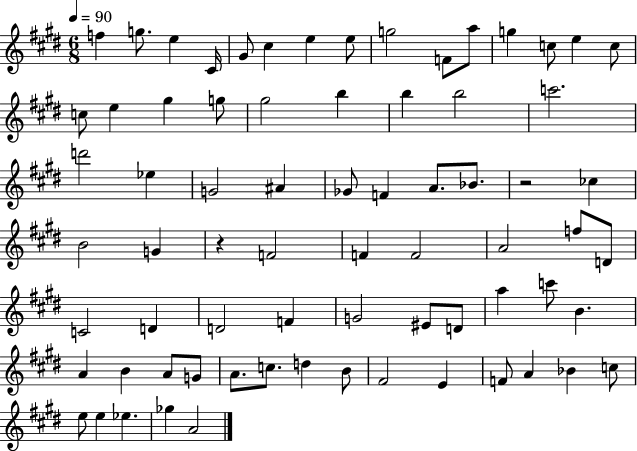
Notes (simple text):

F5/q G5/e. E5/q C#4/s G#4/e C#5/q E5/q E5/e G5/h F4/e A5/e G5/q C5/e E5/q C5/e C5/e E5/q G#5/q G5/e G#5/h B5/q B5/q B5/h C6/h. D6/h Eb5/q G4/h A#4/q Gb4/e F4/q A4/e. Bb4/e. R/h Cb5/q B4/h G4/q R/q F4/h F4/q F4/h A4/h F5/e D4/e C4/h D4/q D4/h F4/q G4/h E#4/e D4/e A5/q C6/e B4/q. A4/q B4/q A4/e G4/e A4/e. C5/e. D5/q B4/e F#4/h E4/q F4/e A4/q Bb4/q C5/e E5/e E5/q Eb5/q. Gb5/q A4/h